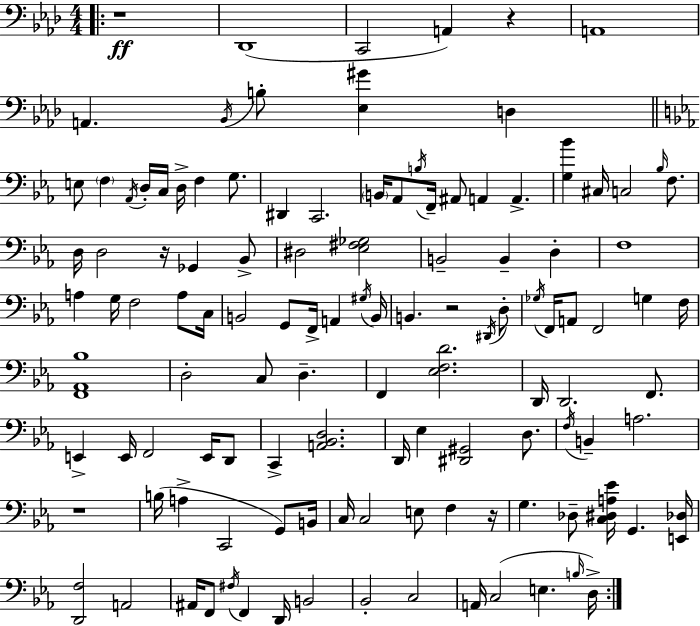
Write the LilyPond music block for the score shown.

{
  \clef bass
  \numericTimeSignature
  \time 4/4
  \key f \minor
  \repeat volta 2 { \bar ".|:" r1\ff | des,1( | c,2 a,4) r4 | a,1 | \break a,4. \acciaccatura { bes,16 } b8-. <ees gis'>4 d4 | \bar "||" \break \key ees \major e8 \parenthesize f4 \acciaccatura { aes,16 } d16-. c16 d16-> f4 g8. | dis,4 c,2. | \parenthesize b,16 aes,8 \acciaccatura { b16 } f,16-- ais,8 a,4 a,4.-> | <g bes'>4 cis16 c2 \grace { bes16 } f8. | \break d16 d2 r16 ges,4 bes,8-> | dis2 <ees fis ges>2 | b,2-- b,4-- d4-. | f1 | \break a4 g16 f2 a8 c16 | b,2 g,8 f,16-> a,4 \acciaccatura { gis16 } b,16 | b,4. r2 \acciaccatura { dis,16 } d8-. | \acciaccatura { ges16 } f,16 a,8 f,2 g4 f16 | \break <f, aes, bes>1 | d2-. c8 d4.-- | f,4 <ees f d'>2. | d,16 d,2. f,8. | \break e,4-> e,16 f,2 e,16 d,8 | c,4-> <a, bes, d>2. | d,16 ees4 <dis, gis,>2 d8. | \acciaccatura { f16 } b,4-- a2. | \break r1 | b16( a4-> c,2 g,8) b,16 | c16 c2 e8 f4 r16 | g4. des8-- <c dis a ees'>16 g,4. <e, des>16 | \break <d, f>2 a,2 | ais,16 f,8 \acciaccatura { fis16 } f,4 d,16 b,2 | bes,2-. c2 | a,16 c2( e4. \grace { b16 } d16->) | \break }
}